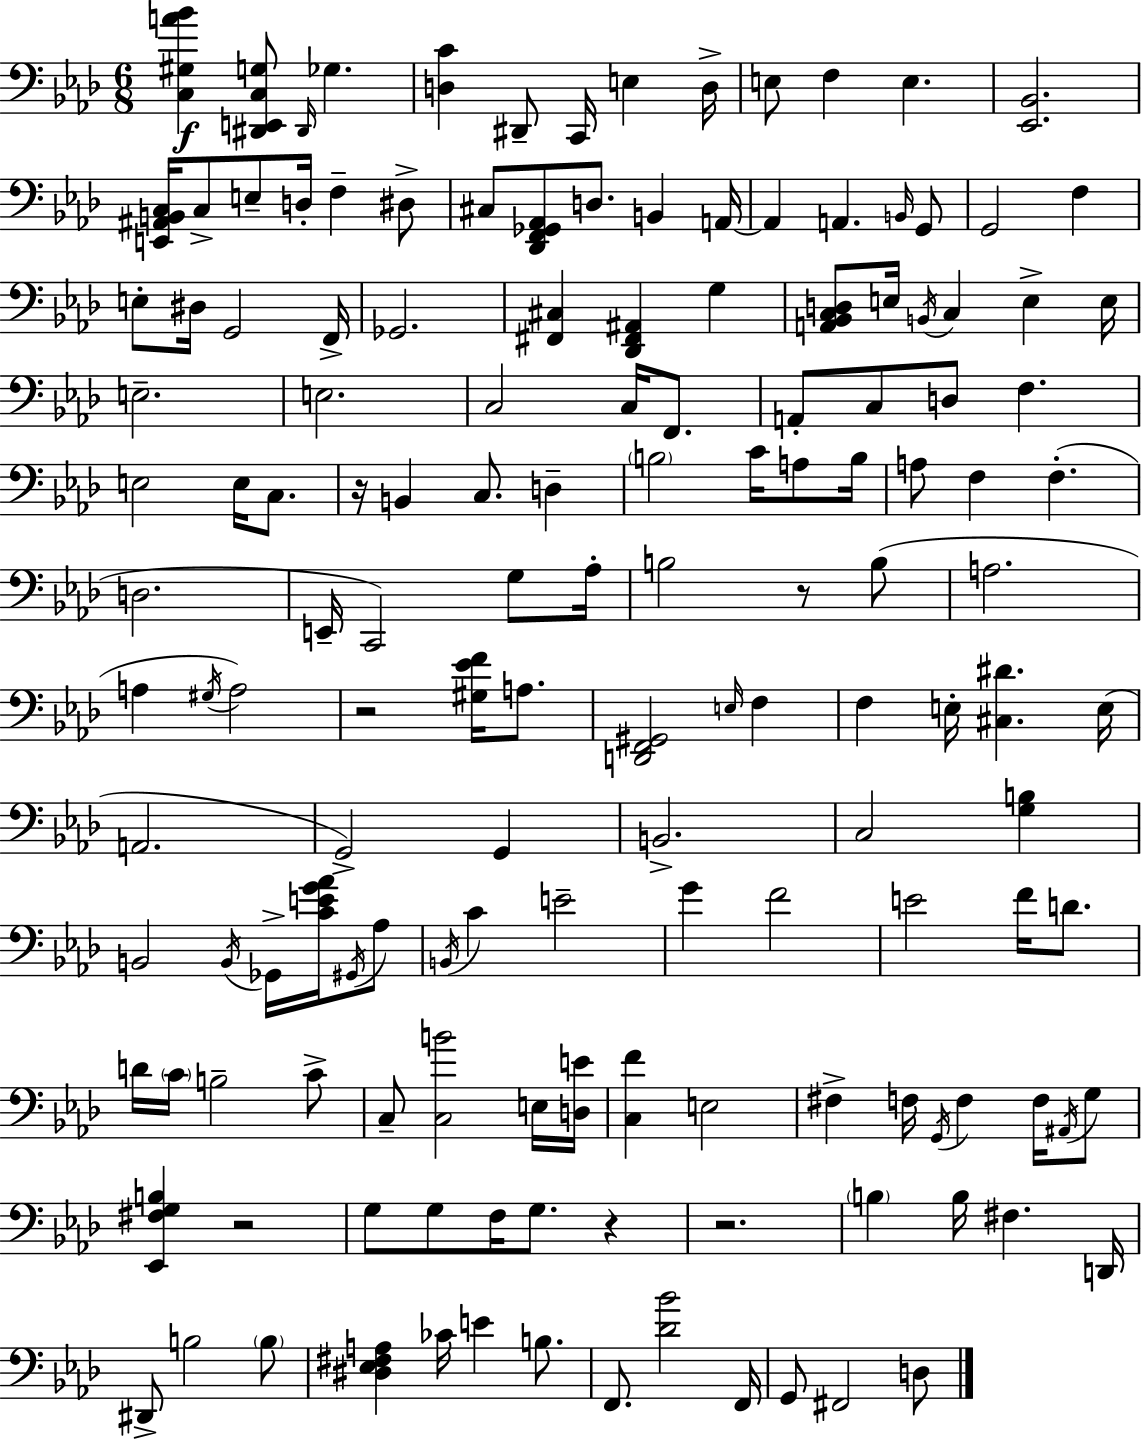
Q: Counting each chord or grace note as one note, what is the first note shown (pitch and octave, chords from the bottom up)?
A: [C3,G#3,A4,Bb4]